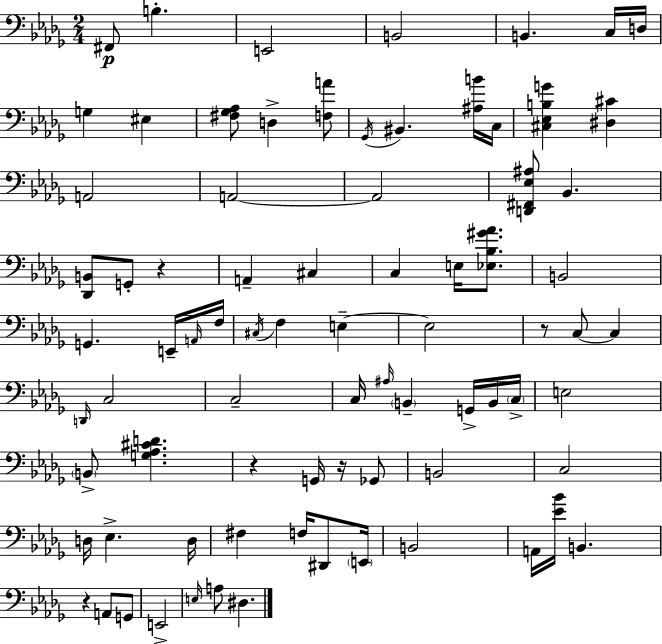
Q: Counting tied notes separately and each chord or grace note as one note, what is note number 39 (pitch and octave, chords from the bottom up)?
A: E3